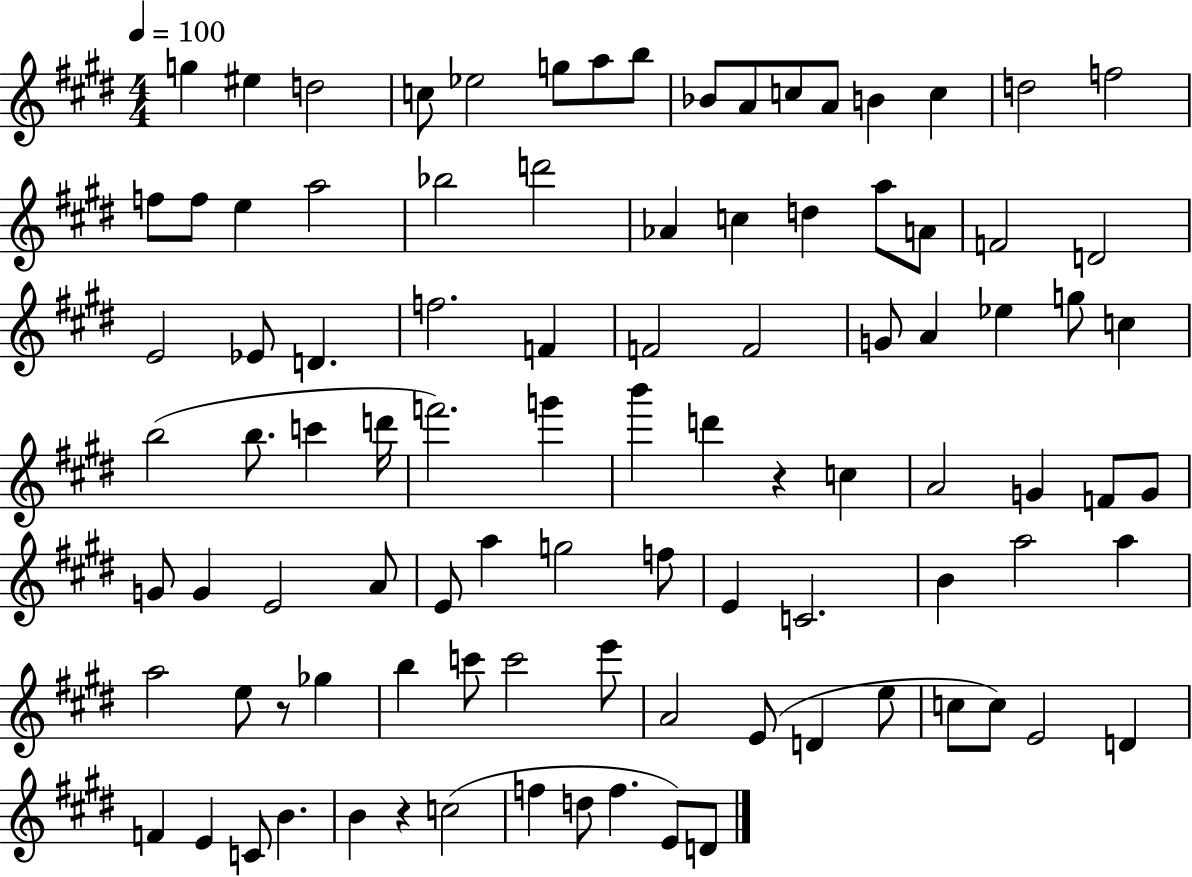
G5/q E#5/q D5/h C5/e Eb5/h G5/e A5/e B5/e Bb4/e A4/e C5/e A4/e B4/q C5/q D5/h F5/h F5/e F5/e E5/q A5/h Bb5/h D6/h Ab4/q C5/q D5/q A5/e A4/e F4/h D4/h E4/h Eb4/e D4/q. F5/h. F4/q F4/h F4/h G4/e A4/q Eb5/q G5/e C5/q B5/h B5/e. C6/q D6/s F6/h. G6/q B6/q D6/q R/q C5/q A4/h G4/q F4/e G4/e G4/e G4/q E4/h A4/e E4/e A5/q G5/h F5/e E4/q C4/h. B4/q A5/h A5/q A5/h E5/e R/e Gb5/q B5/q C6/e C6/h E6/e A4/h E4/e D4/q E5/e C5/e C5/e E4/h D4/q F4/q E4/q C4/e B4/q. B4/q R/q C5/h F5/q D5/e F5/q. E4/e D4/e